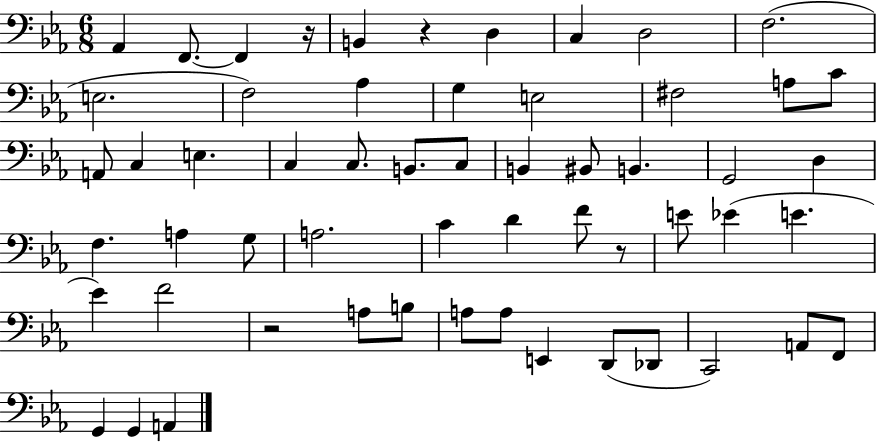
Ab2/q F2/e. F2/q R/s B2/q R/q D3/q C3/q D3/h F3/h. E3/h. F3/h Ab3/q G3/q E3/h F#3/h A3/e C4/e A2/e C3/q E3/q. C3/q C3/e. B2/e. C3/e B2/q B#2/e B2/q. G2/h D3/q F3/q. A3/q G3/e A3/h. C4/q D4/q F4/e R/e E4/e Eb4/q E4/q. Eb4/q F4/h R/h A3/e B3/e A3/e A3/e E2/q D2/e Db2/e C2/h A2/e F2/e G2/q G2/q A2/q